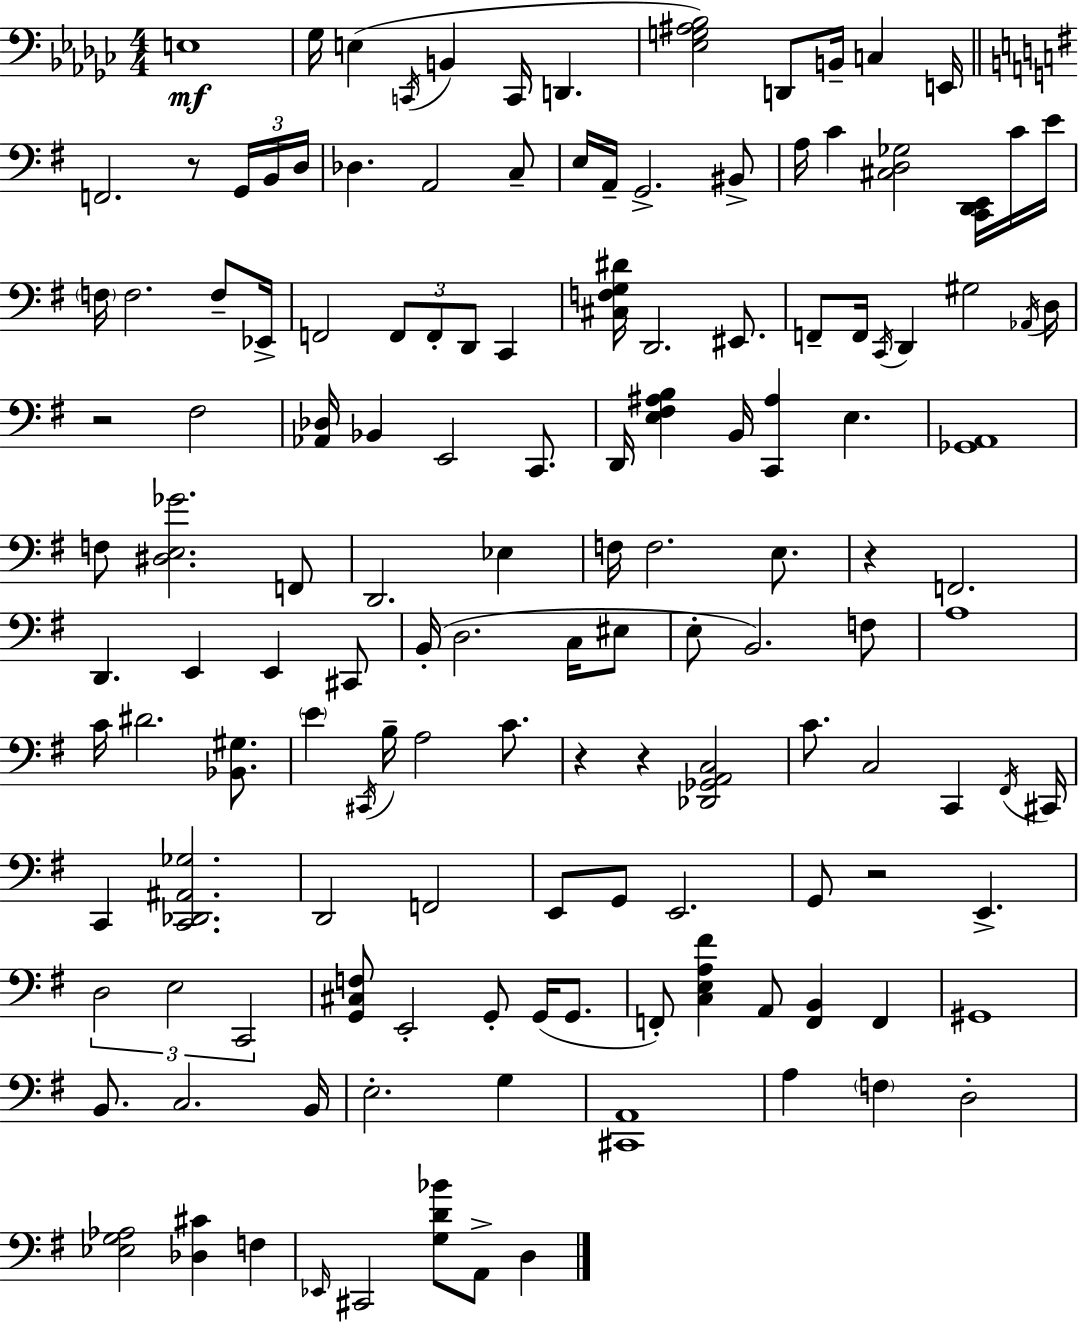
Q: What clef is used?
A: bass